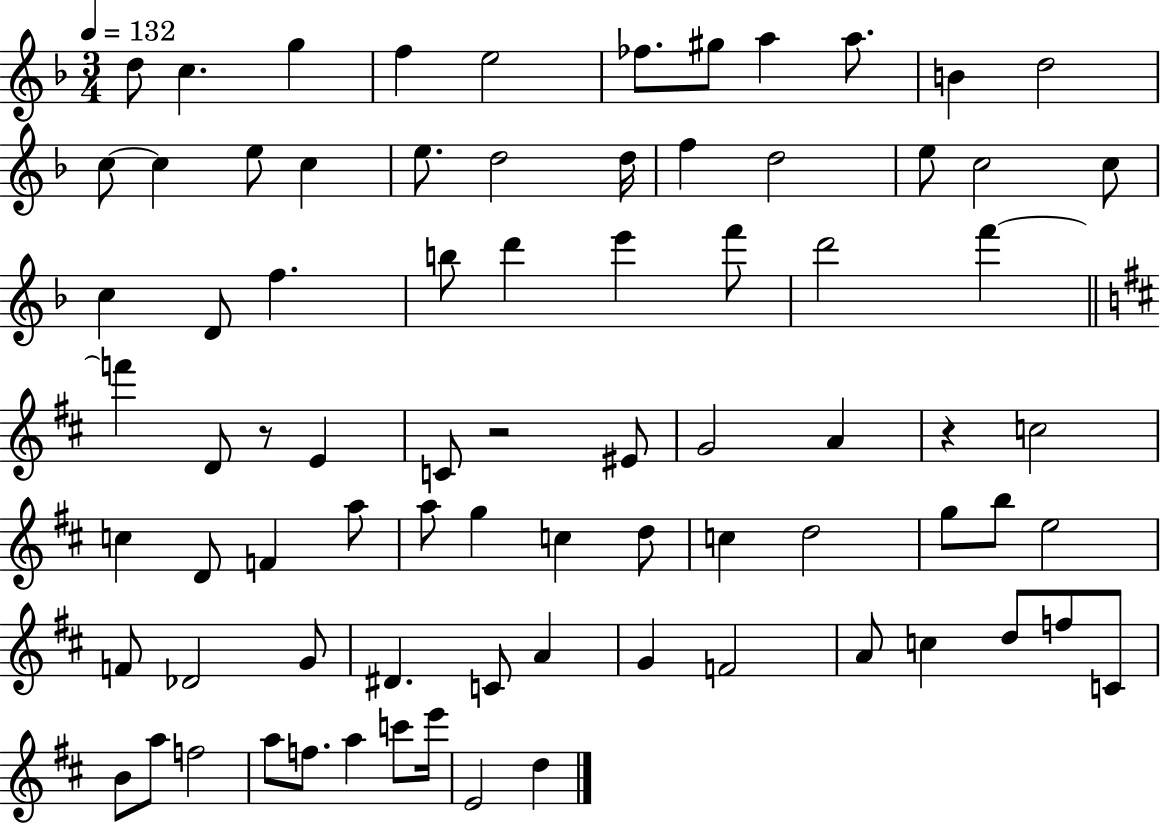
D5/e C5/q. G5/q F5/q E5/h Fb5/e. G#5/e A5/q A5/e. B4/q D5/h C5/e C5/q E5/e C5/q E5/e. D5/h D5/s F5/q D5/h E5/e C5/h C5/e C5/q D4/e F5/q. B5/e D6/q E6/q F6/e D6/h F6/q F6/q D4/e R/e E4/q C4/e R/h E#4/e G4/h A4/q R/q C5/h C5/q D4/e F4/q A5/e A5/e G5/q C5/q D5/e C5/q D5/h G5/e B5/e E5/h F4/e Db4/h G4/e D#4/q. C4/e A4/q G4/q F4/h A4/e C5/q D5/e F5/e C4/e B4/e A5/e F5/h A5/e F5/e. A5/q C6/e E6/s E4/h D5/q